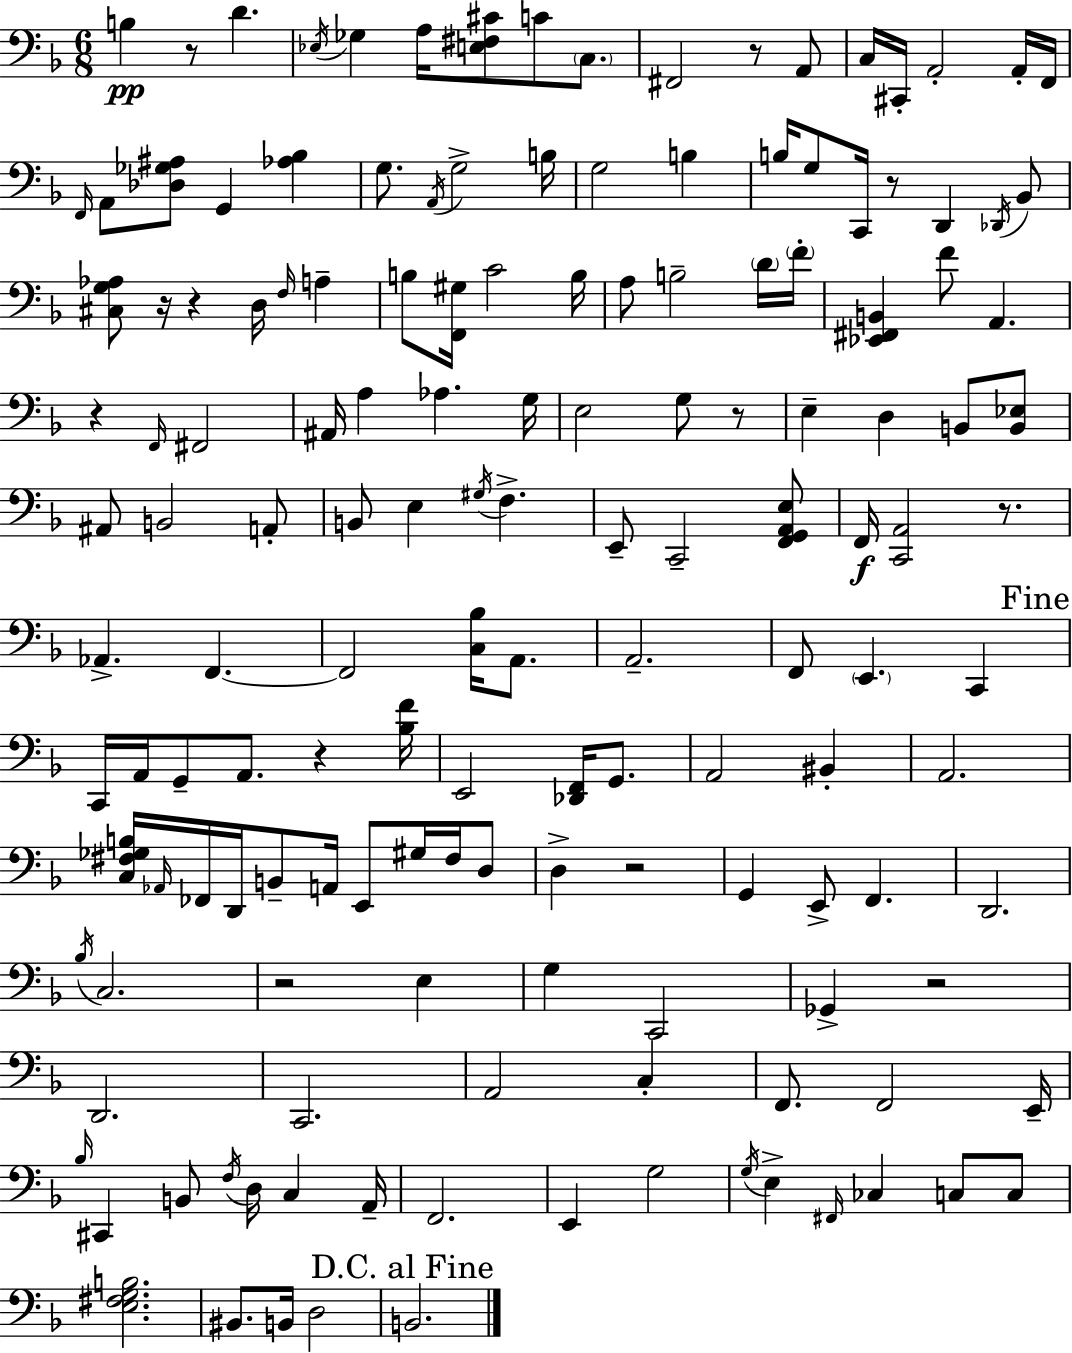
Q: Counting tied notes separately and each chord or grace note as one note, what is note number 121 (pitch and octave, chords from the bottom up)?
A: C#2